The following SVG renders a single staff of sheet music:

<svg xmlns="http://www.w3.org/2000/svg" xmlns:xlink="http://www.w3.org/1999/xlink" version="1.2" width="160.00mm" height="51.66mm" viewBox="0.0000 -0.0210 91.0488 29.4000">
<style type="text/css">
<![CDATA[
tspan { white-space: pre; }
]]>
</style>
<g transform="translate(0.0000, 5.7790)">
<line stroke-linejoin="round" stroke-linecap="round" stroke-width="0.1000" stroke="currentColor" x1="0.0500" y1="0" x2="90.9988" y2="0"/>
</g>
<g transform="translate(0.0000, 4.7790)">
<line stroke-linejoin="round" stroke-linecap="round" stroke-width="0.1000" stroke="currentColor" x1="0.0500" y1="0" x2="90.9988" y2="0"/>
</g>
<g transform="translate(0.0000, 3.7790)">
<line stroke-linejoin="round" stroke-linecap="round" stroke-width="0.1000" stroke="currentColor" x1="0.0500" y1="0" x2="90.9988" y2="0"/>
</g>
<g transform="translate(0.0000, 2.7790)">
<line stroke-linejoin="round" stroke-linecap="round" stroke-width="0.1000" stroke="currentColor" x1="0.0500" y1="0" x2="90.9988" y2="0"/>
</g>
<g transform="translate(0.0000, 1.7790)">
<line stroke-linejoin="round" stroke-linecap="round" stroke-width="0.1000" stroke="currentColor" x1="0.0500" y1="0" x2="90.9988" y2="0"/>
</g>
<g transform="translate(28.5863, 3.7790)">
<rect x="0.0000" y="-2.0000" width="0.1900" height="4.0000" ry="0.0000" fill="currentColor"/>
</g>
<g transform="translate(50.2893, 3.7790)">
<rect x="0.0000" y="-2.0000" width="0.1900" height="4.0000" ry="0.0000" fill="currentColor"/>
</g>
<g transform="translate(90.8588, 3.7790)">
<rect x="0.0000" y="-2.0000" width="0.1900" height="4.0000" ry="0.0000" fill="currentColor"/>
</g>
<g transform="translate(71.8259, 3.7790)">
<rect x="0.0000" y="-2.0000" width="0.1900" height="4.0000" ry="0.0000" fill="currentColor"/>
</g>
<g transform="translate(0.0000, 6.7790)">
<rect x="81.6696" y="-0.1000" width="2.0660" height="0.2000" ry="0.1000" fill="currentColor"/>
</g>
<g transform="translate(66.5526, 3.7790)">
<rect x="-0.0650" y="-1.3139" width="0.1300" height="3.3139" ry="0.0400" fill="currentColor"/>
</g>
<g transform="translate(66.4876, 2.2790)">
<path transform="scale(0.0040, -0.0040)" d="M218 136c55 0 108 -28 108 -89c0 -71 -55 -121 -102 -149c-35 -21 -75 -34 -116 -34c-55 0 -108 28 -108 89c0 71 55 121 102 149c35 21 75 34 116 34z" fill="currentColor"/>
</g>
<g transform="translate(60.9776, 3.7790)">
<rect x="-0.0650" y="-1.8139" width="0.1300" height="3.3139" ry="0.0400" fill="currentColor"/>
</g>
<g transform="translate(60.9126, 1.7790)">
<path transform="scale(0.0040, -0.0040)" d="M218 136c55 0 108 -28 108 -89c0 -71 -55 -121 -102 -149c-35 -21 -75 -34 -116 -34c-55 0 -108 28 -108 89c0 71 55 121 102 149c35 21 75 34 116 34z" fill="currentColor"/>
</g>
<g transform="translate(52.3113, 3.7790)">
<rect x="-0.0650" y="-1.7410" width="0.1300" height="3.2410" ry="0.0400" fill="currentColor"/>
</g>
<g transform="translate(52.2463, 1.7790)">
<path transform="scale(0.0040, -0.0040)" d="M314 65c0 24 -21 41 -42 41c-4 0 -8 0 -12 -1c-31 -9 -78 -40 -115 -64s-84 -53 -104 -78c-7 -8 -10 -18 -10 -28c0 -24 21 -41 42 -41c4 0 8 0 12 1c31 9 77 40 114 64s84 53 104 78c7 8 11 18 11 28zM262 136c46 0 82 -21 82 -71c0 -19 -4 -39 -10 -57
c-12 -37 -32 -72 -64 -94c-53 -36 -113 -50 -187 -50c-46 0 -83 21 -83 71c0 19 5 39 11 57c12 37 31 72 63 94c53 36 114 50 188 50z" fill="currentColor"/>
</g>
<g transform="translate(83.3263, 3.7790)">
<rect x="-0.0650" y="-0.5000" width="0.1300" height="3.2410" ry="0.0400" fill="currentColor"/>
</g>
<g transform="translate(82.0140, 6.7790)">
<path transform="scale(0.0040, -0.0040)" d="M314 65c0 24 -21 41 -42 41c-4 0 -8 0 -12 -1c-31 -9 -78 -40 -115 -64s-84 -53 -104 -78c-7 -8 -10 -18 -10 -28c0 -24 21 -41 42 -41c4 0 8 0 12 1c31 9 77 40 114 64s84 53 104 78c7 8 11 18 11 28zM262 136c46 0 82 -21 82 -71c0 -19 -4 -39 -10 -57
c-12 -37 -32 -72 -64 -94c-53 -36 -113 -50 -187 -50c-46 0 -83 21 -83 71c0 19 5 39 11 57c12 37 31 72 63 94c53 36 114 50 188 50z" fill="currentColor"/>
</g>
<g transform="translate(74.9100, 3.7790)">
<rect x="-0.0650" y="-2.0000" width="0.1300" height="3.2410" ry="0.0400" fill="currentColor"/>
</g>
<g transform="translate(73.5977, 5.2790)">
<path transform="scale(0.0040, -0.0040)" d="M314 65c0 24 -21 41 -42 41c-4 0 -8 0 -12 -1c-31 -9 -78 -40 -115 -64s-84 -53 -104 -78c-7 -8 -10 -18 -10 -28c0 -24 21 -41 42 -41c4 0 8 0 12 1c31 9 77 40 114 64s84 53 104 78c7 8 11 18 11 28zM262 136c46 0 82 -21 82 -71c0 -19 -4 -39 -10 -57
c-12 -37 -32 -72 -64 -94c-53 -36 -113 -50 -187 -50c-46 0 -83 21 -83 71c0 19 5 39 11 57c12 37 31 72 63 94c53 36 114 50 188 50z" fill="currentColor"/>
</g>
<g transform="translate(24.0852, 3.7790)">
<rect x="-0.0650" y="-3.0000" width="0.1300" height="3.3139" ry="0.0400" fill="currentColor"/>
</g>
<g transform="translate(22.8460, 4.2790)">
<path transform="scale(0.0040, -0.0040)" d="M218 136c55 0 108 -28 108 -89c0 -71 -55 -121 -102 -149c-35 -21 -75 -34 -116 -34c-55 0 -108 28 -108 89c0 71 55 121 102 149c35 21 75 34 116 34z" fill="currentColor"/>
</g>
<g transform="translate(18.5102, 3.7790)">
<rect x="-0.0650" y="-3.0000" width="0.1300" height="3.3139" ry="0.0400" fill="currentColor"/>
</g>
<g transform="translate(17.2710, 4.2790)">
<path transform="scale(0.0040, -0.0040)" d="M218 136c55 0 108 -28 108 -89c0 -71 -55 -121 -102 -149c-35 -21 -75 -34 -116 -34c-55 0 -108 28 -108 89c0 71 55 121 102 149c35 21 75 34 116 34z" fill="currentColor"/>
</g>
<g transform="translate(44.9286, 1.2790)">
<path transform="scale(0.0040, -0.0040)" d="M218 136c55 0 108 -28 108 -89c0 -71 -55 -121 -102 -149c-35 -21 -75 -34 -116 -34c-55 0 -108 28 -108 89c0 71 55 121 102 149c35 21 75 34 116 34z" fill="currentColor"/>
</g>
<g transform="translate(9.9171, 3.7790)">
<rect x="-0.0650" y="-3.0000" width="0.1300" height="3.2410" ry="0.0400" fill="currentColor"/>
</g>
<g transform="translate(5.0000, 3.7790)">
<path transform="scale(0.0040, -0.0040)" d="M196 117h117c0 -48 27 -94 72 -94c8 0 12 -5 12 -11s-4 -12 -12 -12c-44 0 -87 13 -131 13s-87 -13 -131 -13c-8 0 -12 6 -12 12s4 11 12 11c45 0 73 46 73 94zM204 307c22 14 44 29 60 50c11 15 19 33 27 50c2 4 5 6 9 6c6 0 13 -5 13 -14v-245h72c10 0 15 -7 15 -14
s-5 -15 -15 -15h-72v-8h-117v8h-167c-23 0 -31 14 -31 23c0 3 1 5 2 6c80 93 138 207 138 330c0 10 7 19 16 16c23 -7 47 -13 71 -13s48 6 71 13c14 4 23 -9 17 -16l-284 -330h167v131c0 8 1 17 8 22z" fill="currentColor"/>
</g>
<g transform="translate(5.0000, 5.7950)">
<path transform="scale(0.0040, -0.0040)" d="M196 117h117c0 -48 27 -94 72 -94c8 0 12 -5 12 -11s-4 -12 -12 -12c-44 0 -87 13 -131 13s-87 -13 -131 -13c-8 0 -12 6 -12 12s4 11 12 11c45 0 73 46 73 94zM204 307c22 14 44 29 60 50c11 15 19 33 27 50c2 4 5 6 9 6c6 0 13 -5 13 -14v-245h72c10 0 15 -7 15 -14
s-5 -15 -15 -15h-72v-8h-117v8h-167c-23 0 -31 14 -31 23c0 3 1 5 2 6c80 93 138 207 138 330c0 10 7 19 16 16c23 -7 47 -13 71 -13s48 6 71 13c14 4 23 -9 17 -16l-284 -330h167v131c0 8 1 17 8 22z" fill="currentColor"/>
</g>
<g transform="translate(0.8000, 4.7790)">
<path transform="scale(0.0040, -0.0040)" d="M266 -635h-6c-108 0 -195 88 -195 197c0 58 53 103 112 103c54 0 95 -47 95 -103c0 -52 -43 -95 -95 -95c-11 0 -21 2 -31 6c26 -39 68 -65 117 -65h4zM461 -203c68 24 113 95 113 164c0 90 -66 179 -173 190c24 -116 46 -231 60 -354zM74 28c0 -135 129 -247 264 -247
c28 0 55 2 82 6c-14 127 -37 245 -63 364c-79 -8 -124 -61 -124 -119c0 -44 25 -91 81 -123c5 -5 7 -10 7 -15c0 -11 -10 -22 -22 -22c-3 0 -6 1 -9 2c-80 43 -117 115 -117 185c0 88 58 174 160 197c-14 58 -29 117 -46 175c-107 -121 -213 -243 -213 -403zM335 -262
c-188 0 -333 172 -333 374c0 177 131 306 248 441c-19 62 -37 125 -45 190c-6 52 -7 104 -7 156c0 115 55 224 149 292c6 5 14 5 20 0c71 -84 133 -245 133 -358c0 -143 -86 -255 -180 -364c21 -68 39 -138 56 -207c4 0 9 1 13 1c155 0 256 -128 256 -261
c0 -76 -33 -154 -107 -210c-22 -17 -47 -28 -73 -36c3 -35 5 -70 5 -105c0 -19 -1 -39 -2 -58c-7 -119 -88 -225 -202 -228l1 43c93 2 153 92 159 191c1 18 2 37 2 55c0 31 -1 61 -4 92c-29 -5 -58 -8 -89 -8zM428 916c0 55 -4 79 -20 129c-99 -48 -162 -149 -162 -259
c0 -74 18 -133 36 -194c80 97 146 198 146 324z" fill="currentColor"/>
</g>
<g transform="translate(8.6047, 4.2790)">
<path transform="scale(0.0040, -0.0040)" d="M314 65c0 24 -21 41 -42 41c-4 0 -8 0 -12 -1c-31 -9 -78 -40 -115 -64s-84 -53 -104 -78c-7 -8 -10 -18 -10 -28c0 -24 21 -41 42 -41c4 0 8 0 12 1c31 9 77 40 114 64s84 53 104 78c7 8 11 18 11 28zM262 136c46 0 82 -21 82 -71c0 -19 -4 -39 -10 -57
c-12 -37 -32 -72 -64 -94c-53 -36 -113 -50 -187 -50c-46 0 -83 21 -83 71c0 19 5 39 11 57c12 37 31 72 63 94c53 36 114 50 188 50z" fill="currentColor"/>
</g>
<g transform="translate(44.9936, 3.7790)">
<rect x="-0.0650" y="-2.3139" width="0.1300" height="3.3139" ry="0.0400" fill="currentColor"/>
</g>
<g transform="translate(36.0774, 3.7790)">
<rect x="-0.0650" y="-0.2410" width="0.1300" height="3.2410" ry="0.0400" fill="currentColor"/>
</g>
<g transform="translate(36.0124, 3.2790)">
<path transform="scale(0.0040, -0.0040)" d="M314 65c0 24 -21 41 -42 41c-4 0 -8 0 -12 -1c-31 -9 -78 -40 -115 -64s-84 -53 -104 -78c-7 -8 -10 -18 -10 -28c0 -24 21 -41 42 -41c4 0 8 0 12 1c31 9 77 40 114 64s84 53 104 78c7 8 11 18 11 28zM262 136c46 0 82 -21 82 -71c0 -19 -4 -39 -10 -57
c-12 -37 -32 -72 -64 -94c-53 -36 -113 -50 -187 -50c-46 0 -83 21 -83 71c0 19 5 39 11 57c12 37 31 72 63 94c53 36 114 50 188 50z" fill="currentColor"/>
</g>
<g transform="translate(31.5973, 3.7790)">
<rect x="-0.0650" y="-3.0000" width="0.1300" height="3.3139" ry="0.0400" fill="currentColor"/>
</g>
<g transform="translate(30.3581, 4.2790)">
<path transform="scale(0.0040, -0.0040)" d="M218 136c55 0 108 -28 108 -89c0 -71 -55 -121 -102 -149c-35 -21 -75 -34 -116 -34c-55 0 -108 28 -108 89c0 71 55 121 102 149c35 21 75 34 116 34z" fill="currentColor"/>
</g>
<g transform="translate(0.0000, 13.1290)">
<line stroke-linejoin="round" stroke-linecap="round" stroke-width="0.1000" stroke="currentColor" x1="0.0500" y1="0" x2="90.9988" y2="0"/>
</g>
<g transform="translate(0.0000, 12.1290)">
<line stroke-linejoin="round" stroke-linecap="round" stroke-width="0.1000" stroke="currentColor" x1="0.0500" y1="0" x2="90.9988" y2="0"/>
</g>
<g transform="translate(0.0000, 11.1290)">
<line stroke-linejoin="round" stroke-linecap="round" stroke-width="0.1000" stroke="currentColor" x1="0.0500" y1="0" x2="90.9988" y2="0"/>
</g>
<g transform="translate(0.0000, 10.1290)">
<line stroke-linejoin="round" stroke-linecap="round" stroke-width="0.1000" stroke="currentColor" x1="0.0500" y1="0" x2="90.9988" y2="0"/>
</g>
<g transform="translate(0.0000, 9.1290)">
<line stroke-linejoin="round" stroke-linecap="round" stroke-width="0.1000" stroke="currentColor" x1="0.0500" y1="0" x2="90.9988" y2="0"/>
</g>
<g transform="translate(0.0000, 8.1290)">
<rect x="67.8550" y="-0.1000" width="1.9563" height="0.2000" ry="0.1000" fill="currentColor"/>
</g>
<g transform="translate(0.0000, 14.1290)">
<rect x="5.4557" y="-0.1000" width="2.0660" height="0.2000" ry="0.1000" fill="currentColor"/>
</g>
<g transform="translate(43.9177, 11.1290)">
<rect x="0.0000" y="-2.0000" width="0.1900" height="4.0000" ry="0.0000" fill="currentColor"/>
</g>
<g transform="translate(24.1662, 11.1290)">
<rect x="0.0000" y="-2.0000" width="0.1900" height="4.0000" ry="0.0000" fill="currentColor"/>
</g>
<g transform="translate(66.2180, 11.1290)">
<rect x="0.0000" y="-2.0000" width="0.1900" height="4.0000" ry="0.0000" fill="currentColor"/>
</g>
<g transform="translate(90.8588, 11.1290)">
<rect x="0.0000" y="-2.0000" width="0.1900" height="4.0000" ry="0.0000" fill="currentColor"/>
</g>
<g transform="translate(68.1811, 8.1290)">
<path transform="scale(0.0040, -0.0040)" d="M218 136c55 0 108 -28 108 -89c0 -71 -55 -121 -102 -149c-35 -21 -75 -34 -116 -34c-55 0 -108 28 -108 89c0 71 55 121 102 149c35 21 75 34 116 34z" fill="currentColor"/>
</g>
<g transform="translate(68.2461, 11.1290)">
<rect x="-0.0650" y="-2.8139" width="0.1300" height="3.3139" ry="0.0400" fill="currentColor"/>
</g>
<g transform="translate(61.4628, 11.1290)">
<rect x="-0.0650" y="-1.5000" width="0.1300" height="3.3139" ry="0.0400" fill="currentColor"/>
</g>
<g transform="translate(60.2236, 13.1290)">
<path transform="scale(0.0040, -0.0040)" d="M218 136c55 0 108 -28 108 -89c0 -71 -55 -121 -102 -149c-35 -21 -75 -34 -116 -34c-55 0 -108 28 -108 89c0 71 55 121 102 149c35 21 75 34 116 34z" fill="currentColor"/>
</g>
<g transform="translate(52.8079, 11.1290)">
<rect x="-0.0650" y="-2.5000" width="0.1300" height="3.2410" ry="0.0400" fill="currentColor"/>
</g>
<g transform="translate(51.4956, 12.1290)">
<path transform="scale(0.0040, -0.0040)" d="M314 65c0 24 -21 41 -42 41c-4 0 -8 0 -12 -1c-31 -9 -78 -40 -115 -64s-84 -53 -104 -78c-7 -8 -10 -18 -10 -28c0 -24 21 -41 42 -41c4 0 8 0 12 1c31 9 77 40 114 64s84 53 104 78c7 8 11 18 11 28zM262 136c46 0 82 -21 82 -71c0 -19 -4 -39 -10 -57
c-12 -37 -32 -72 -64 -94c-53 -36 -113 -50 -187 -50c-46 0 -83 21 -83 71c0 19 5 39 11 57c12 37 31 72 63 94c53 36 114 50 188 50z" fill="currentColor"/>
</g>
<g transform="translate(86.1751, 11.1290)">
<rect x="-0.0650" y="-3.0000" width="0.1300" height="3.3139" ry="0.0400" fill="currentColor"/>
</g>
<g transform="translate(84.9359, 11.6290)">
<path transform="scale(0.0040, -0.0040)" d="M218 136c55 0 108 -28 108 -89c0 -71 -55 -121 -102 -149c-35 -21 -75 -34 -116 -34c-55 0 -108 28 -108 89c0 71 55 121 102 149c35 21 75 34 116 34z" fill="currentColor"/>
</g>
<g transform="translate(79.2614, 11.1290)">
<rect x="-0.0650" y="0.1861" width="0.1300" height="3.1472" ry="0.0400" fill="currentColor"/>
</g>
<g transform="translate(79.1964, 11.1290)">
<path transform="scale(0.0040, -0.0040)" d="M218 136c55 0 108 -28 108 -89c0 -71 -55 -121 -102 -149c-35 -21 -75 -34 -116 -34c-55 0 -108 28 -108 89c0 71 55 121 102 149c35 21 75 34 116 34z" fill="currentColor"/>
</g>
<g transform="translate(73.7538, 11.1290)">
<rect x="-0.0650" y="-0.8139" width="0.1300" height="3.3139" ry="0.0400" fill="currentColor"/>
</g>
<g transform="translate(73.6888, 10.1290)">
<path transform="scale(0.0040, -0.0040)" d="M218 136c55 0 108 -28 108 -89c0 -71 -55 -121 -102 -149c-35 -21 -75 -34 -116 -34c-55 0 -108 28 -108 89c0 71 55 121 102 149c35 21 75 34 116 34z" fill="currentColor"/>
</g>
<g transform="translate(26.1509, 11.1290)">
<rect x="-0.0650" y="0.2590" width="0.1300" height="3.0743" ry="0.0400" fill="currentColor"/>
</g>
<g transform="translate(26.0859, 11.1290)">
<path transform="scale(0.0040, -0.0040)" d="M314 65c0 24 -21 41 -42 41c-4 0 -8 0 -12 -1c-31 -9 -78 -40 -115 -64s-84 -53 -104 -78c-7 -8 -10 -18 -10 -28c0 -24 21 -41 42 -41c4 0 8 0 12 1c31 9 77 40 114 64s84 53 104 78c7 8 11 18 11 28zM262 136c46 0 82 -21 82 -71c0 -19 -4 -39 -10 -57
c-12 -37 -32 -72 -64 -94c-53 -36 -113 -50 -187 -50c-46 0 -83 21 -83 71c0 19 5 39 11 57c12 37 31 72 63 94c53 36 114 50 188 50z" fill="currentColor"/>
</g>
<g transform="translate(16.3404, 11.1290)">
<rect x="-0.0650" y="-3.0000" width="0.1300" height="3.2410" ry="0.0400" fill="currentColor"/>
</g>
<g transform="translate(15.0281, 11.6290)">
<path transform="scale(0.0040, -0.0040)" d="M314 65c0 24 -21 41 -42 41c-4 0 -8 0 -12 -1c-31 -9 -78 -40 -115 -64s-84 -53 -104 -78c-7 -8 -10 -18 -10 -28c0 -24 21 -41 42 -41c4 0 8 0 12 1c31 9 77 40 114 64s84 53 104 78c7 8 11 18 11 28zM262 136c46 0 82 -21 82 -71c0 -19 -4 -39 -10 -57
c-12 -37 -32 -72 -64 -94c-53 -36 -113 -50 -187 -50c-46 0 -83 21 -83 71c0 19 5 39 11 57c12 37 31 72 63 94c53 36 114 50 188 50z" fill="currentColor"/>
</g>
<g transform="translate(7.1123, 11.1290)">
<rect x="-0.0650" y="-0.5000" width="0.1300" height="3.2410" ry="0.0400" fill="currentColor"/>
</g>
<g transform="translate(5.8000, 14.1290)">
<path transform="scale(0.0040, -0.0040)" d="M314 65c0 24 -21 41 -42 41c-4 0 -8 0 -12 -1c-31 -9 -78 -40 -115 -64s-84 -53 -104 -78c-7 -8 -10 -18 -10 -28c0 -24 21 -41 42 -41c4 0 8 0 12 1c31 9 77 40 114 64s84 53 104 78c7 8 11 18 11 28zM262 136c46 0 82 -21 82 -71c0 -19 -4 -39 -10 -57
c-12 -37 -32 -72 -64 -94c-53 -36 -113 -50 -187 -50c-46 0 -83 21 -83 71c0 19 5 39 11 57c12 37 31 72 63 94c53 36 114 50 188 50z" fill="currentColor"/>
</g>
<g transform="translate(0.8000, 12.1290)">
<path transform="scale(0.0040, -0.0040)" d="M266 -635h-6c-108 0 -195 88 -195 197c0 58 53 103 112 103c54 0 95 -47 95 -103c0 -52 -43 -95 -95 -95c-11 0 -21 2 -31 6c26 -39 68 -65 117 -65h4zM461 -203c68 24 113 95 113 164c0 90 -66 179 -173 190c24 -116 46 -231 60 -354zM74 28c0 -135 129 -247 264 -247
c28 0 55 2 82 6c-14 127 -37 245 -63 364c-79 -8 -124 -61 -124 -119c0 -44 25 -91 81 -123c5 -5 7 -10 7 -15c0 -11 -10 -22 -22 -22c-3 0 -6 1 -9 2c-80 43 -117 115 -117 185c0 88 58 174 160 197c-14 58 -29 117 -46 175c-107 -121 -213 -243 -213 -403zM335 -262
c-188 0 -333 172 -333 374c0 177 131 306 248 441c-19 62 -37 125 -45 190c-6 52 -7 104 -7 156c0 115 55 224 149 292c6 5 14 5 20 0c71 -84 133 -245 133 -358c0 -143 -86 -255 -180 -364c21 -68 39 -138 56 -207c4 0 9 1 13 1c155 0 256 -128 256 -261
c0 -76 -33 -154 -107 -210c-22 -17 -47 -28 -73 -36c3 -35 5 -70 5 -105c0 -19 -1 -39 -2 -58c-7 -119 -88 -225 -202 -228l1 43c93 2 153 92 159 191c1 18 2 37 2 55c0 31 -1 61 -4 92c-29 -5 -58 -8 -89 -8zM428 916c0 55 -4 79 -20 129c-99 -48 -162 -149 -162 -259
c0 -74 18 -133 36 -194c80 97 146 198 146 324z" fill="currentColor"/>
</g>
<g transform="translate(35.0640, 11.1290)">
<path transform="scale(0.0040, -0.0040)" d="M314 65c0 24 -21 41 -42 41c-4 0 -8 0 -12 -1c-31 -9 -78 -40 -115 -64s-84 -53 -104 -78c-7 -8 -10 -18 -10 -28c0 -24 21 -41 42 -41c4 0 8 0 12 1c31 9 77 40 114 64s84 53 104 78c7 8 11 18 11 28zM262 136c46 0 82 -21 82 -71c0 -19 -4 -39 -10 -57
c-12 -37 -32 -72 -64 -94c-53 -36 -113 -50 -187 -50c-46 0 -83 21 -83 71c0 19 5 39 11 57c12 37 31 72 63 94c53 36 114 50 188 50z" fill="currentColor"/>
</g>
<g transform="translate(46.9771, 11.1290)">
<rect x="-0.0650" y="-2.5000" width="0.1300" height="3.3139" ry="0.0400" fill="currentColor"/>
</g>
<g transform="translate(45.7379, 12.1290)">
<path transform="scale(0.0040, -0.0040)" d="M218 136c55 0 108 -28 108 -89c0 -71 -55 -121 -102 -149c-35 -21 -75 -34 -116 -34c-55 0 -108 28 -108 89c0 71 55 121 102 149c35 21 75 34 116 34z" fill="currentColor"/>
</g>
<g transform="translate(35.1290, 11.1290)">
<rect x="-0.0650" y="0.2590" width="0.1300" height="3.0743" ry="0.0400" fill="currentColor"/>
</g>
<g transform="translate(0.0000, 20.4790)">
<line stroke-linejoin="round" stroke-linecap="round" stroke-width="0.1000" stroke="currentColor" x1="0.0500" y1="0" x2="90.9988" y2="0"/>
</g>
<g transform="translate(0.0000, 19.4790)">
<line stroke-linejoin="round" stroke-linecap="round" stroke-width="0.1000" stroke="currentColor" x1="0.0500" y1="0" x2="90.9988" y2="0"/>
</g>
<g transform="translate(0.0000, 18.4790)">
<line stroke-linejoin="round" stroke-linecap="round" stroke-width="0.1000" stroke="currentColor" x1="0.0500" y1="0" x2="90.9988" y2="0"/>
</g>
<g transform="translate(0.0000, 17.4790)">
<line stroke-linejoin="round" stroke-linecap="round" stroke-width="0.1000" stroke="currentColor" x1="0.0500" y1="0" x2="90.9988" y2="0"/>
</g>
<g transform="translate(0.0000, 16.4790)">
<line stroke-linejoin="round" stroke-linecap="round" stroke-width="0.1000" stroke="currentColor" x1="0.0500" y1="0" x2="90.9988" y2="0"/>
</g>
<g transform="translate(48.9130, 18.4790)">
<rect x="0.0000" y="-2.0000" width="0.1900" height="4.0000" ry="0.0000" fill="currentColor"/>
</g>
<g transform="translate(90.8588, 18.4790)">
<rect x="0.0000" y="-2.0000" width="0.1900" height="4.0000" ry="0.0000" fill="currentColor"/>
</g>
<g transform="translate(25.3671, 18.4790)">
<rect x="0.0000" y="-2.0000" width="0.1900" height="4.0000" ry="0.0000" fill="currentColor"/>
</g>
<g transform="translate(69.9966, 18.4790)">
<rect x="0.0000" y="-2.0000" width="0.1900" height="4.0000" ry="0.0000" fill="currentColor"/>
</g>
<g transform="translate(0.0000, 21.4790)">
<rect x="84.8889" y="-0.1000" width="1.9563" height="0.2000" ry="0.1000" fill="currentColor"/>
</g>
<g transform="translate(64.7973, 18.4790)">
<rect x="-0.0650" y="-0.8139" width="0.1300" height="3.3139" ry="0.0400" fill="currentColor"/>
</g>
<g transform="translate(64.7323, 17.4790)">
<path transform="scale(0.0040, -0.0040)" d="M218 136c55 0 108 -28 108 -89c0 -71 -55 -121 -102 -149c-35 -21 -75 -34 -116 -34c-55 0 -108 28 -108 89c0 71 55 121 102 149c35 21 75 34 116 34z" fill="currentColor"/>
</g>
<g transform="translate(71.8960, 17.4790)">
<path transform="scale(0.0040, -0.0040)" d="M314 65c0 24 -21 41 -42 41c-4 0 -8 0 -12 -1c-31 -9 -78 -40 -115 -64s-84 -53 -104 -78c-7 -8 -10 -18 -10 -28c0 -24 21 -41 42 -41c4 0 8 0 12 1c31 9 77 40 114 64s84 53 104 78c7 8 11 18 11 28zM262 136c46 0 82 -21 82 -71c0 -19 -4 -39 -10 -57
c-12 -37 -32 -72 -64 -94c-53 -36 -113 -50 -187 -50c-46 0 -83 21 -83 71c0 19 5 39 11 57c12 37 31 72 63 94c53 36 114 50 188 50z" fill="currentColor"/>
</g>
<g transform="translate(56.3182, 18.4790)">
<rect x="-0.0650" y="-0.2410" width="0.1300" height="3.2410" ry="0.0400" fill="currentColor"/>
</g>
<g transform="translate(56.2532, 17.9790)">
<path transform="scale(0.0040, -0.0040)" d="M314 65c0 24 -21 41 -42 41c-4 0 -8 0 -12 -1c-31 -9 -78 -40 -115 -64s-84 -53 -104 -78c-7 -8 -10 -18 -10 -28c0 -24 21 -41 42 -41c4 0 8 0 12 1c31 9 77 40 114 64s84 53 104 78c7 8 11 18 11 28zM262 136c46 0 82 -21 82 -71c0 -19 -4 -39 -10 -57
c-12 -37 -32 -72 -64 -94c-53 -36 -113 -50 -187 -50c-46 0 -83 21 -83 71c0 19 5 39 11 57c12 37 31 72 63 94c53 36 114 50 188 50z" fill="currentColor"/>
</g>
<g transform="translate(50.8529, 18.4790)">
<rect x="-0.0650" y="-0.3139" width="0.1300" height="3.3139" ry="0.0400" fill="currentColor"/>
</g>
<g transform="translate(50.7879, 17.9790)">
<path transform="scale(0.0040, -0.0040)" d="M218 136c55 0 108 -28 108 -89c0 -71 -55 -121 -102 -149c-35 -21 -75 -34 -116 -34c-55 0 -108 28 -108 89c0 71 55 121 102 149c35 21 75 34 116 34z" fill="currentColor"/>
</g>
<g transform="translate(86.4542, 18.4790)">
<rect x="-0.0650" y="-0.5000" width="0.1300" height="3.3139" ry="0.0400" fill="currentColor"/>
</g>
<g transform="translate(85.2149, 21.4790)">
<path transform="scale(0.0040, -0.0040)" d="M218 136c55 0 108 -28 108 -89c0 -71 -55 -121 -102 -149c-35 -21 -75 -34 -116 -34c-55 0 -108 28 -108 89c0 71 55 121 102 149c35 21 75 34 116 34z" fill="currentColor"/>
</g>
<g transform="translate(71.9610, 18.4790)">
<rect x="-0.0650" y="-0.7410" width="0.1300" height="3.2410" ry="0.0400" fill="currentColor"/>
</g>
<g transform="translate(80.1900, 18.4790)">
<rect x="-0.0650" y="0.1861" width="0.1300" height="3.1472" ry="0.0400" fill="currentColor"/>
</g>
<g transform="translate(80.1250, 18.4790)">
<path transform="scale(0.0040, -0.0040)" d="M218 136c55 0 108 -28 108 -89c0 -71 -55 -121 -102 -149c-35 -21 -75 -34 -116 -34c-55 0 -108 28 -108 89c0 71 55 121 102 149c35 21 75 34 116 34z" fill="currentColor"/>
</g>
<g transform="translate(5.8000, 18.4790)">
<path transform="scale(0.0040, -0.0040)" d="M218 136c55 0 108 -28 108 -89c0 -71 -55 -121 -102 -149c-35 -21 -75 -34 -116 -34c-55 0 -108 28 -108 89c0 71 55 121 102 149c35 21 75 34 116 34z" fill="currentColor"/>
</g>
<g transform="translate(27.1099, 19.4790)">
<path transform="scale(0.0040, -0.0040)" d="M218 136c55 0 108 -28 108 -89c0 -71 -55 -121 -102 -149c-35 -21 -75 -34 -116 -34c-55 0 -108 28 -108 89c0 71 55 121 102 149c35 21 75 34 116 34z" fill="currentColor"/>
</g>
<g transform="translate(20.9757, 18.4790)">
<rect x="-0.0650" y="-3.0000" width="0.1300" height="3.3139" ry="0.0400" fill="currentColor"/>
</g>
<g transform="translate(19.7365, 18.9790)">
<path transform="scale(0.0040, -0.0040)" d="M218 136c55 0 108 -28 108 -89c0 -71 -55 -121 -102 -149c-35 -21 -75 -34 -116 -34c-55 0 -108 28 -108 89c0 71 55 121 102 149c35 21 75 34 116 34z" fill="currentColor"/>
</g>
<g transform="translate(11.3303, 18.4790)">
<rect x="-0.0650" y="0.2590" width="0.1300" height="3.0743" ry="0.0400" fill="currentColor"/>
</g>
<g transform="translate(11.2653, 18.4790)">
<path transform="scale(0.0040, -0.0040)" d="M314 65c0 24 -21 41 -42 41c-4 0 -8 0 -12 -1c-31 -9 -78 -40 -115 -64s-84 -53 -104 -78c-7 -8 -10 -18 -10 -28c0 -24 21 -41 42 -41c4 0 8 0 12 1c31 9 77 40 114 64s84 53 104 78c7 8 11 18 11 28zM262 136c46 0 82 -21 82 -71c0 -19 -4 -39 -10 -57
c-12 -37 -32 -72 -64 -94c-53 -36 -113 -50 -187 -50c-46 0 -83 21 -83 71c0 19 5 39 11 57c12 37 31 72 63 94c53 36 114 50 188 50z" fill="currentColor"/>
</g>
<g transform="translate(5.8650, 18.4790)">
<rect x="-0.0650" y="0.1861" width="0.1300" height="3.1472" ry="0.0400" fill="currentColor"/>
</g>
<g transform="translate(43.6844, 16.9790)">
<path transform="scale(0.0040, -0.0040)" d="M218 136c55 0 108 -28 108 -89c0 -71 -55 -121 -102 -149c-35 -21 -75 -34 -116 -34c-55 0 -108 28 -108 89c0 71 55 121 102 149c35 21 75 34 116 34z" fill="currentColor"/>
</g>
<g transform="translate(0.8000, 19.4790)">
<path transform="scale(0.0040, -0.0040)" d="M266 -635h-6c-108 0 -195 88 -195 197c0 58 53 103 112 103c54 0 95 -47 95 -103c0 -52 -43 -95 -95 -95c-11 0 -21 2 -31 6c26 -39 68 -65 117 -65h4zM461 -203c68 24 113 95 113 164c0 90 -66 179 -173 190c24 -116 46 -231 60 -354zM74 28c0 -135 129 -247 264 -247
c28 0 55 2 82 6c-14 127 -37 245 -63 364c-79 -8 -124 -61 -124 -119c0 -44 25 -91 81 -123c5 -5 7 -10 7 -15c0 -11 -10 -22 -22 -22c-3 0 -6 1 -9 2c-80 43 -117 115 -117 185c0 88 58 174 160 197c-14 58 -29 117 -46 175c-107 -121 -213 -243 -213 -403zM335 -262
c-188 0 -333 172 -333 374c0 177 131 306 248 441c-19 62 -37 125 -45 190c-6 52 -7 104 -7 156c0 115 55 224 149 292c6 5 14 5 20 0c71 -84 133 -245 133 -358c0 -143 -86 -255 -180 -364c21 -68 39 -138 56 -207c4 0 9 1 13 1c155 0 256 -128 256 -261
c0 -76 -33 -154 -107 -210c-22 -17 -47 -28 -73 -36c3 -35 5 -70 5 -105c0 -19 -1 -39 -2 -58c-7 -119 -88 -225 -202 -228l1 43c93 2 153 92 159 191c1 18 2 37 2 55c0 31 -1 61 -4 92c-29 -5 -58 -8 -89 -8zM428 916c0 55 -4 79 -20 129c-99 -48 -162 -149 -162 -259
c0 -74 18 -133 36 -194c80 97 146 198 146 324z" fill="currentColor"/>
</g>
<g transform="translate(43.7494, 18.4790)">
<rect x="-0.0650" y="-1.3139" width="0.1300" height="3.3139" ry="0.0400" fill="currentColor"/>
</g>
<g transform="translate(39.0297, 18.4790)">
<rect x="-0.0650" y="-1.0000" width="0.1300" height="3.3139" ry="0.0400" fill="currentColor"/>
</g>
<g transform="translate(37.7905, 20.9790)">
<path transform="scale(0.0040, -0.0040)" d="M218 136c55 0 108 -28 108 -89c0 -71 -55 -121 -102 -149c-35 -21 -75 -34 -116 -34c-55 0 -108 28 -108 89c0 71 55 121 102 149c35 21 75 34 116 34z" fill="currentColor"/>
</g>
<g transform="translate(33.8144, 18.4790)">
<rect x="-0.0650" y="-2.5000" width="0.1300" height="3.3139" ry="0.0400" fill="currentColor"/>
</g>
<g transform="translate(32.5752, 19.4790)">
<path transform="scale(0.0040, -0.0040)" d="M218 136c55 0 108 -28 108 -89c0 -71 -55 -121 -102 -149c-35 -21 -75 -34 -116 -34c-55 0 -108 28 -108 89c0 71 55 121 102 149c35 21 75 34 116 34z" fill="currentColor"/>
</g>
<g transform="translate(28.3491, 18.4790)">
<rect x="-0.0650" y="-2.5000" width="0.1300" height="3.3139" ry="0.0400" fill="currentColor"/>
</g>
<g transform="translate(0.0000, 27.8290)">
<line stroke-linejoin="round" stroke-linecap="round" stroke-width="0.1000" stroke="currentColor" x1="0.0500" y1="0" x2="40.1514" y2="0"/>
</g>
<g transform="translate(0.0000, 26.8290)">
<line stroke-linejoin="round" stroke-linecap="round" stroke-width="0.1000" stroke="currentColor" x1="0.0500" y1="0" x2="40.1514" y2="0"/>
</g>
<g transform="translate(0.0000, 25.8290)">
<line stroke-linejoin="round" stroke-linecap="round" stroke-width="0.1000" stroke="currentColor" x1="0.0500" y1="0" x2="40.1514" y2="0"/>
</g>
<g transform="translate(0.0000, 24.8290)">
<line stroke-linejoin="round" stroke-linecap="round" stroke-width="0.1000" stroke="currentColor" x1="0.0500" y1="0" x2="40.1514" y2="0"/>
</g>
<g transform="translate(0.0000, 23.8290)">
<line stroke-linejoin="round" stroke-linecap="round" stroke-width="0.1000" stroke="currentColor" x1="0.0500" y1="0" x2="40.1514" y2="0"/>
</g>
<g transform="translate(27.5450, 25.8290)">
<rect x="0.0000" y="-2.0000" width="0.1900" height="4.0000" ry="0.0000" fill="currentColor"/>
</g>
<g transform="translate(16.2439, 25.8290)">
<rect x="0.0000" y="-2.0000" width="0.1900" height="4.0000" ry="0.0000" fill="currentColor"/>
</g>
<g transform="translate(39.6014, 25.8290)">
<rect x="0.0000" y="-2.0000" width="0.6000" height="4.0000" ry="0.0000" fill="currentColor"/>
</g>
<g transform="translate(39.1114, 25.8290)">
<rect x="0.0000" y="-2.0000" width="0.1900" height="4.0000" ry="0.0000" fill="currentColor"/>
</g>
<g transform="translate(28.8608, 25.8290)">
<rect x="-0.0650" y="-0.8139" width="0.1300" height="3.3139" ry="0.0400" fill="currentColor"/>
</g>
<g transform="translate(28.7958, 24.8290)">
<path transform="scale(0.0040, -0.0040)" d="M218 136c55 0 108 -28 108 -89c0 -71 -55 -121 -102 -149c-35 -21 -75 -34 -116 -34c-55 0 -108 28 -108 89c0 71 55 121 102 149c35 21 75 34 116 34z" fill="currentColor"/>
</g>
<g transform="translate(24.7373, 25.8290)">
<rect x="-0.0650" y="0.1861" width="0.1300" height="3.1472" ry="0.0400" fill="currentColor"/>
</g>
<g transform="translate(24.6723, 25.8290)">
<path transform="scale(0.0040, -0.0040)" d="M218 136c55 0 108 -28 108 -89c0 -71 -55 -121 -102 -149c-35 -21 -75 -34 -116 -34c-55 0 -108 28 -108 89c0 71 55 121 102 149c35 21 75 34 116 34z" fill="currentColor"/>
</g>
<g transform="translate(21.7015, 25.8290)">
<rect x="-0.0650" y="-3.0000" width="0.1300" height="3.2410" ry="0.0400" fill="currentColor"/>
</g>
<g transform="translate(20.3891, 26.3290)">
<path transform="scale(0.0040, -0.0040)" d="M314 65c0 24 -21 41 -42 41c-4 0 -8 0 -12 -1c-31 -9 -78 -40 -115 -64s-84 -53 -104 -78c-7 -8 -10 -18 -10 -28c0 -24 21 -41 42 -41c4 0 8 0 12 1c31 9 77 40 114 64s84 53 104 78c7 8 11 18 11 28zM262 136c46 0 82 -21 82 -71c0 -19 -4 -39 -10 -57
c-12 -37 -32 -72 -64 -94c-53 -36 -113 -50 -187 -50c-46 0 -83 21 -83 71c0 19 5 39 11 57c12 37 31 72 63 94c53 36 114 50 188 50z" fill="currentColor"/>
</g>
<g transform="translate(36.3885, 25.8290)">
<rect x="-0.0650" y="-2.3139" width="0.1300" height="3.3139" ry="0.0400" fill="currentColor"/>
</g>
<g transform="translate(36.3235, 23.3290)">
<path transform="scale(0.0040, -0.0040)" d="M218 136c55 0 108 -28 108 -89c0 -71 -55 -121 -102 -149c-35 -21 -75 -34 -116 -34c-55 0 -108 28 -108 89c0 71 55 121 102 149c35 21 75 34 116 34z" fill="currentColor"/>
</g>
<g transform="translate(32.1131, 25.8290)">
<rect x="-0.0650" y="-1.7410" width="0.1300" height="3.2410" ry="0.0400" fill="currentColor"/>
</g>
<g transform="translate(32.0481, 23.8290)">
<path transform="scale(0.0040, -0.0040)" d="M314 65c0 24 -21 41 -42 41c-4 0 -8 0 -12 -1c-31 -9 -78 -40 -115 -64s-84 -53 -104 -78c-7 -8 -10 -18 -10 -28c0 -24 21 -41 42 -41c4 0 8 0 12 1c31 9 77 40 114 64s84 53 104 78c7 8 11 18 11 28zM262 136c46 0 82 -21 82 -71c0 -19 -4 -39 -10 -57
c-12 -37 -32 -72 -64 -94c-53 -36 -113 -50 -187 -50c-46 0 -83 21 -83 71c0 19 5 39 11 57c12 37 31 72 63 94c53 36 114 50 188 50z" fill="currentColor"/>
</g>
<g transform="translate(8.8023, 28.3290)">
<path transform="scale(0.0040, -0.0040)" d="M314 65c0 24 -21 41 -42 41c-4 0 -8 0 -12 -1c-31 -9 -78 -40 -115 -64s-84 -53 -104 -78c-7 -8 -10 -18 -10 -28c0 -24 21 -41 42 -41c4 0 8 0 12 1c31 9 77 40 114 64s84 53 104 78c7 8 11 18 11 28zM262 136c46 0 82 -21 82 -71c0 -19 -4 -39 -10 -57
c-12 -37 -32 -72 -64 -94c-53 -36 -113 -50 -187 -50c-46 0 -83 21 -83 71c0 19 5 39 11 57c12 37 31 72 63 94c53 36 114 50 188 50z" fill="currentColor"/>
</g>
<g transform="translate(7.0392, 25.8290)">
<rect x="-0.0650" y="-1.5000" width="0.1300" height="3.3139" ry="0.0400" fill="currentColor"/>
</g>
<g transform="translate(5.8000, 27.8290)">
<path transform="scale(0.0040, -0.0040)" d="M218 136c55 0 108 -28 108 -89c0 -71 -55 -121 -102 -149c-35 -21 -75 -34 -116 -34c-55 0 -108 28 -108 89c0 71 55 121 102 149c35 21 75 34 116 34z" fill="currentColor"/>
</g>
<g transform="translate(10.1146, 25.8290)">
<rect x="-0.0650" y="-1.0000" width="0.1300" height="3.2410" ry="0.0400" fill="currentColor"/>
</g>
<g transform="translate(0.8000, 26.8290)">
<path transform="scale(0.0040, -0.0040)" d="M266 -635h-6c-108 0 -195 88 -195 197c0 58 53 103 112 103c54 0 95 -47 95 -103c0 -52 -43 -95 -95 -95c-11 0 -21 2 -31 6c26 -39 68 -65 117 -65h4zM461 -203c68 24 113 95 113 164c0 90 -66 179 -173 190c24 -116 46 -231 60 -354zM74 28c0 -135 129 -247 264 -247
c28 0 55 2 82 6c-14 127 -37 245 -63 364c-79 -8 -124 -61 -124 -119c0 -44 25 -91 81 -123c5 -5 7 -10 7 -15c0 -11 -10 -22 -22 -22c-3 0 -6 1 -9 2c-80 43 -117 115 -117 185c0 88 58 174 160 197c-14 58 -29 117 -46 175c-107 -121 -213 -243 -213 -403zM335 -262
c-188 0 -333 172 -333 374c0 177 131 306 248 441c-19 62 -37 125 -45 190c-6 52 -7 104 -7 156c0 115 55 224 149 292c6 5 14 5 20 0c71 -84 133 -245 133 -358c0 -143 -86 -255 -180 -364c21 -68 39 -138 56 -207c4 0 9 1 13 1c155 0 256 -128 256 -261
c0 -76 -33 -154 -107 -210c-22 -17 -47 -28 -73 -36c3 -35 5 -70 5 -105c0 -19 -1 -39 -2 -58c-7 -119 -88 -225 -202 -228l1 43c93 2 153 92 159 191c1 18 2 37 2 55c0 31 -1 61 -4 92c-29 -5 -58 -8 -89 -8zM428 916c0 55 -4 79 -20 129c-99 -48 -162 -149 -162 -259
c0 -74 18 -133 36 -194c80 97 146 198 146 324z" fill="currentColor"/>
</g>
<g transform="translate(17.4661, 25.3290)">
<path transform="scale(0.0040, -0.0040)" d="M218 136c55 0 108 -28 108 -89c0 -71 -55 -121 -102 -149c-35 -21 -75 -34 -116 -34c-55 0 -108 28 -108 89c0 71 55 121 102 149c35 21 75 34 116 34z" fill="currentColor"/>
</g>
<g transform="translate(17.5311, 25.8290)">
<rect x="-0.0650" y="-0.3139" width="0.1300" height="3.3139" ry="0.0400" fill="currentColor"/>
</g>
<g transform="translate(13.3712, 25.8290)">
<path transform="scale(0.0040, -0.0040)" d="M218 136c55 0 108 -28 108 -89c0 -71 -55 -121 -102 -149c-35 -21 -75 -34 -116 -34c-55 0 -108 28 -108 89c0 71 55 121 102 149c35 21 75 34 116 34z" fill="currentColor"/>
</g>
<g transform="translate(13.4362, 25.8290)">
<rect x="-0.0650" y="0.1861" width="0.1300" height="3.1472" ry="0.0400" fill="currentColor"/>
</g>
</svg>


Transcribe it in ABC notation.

X:1
T:
M:4/4
L:1/8
K:C
A4 A2 A2 | A2 c4 g2 | f4 f2 e2 | F4 C4 |
C4 A4 | B4 B4 | G2 G4 E2 | a2 d2 B2 A2 |
B2 B4 A2 | G2 G2 D2 e2 | c2 c4 d2 | d4 B2 C2 |
E2 D4 B2 | c2 A4 B2 | d2 f4 g2 |]